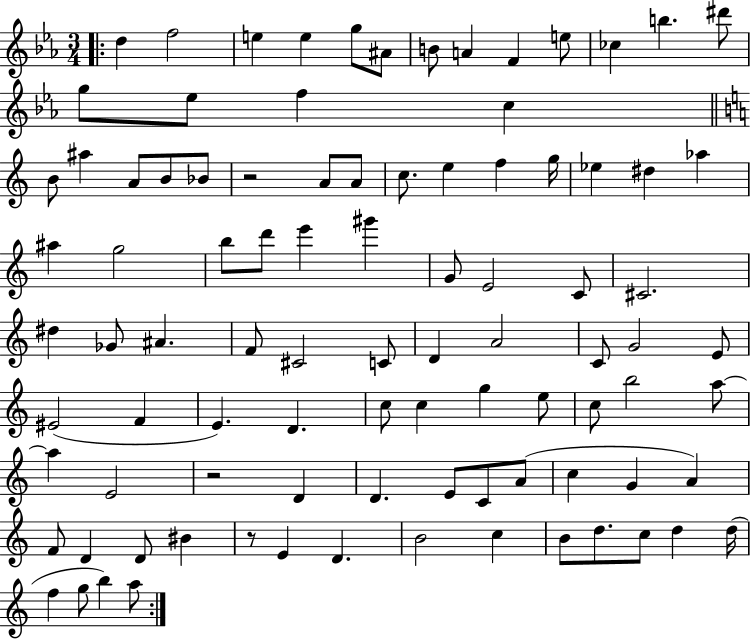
D5/q F5/h E5/q E5/q G5/e A#4/e B4/e A4/q F4/q E5/e Cb5/q B5/q. D#6/e G5/e Eb5/e F5/q C5/q B4/e A#5/q A4/e B4/e Bb4/e R/h A4/e A4/e C5/e. E5/q F5/q G5/s Eb5/q D#5/q Ab5/q A#5/q G5/h B5/e D6/e E6/q G#6/q G4/e E4/h C4/e C#4/h. D#5/q Gb4/e A#4/q. F4/e C#4/h C4/e D4/q A4/h C4/e G4/h E4/e E#4/h F4/q E4/q. D4/q. C5/e C5/q G5/q E5/e C5/e B5/h A5/e A5/q E4/h R/h D4/q D4/q. E4/e C4/e A4/e C5/q G4/q A4/q F4/e D4/q D4/e B#4/q R/e E4/q D4/q. B4/h C5/q B4/e D5/e. C5/e D5/q D5/s F5/q G5/e B5/q A5/e